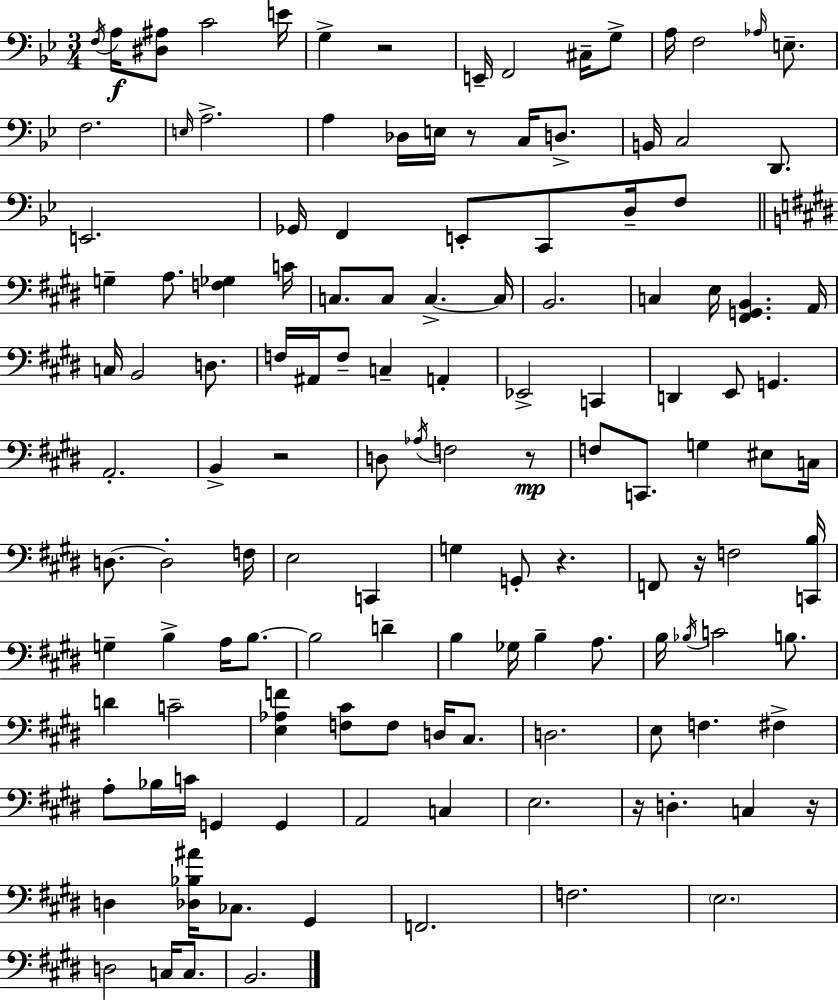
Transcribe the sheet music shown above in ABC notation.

X:1
T:
M:3/4
L:1/8
K:Gm clef=bass
{/F,/2} !f!A,/2 [^D,^A,] C4 =E/2 | !accent!G,2 z4 | !tenuto!=E,,/2 F,,4 !tenuto!^C,/2 !accent!G, | A,/2 F,4 {_A,/2} !tenuto!=E,3/2 |
F,6 | {=E,/2} !accent!A,6 | A,2 _D,/2 =E,/2 z C,/2 !accent!=D,3/2 | =B,,/2 C,4 D,,3/2 |
=E,,6 | _G,,/2 F,,2 .=E,, C,, !tenuto!D,/2 F, ||
K:E clef=bass
!tenuto!=G,2 A,3/2 [=F,_G,]2 =C/2 | =C,3/2 =C, !accent!=C,3- =C,/2 | B,,6 | =C,2 E,/2 [F,,=G,,B,,]3 A,,/2 |
=C,/2 B,,4 =D,3/2 | =F,/2 ^A,,/2 !tenuto!=F, !tenuto!=C,2 .=A,,2 | !accent!_E,,4 =C,,2 | =D,,2 E,, =G,,3 |
.A,,6 | !accent!B,,2 z4 | =D, {/_A,/2} =F,4 !mp!z | =F, =C,,3/2 =G,2 ^E, =C,/2 |
=D,3/2- .=D,4 =F,/2 | E,4 =C,,2 | =G,2 .=G,, z3 | =F,, z/2 =F,4 [=C,,B,]/2 |
!tenuto!=G,2 !accent!B,2 A,/2 B,3/2- | B,4 !tenuto!=D2 | B,2 _G,/2 !tenuto!B,2 A,3/2 | B,/2 {/_B,/2} =C4 =B,3/2 |
=D2 !tenuto!=C4 | [E,_A,=F]2 [=F,C] =F, =D,/2 C,3/2 | =D,6 | E, =F,3 !accent!^F,2 |
.A, _B,/2 =C/2 =G,,2 =G,,2 | A,,4 =C,2 | E,6 | z/2 .=D,3 =C,2 z/2 |
=D,2 [_D,_B,^A]/2 _C,3/2 G,,2 | =F,,6 | =F,6 | E,6 |
=D,4 =C,/2 =C,3/2 | B,,6 |]